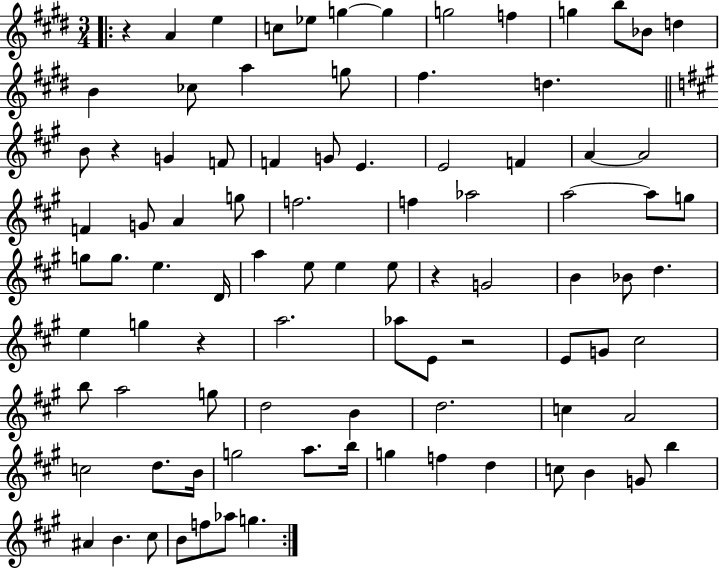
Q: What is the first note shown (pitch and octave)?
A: A4